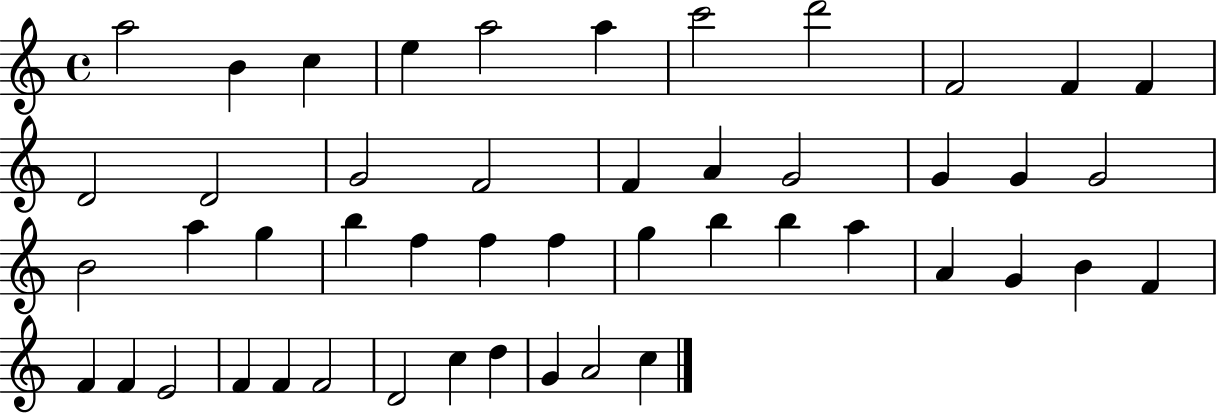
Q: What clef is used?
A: treble